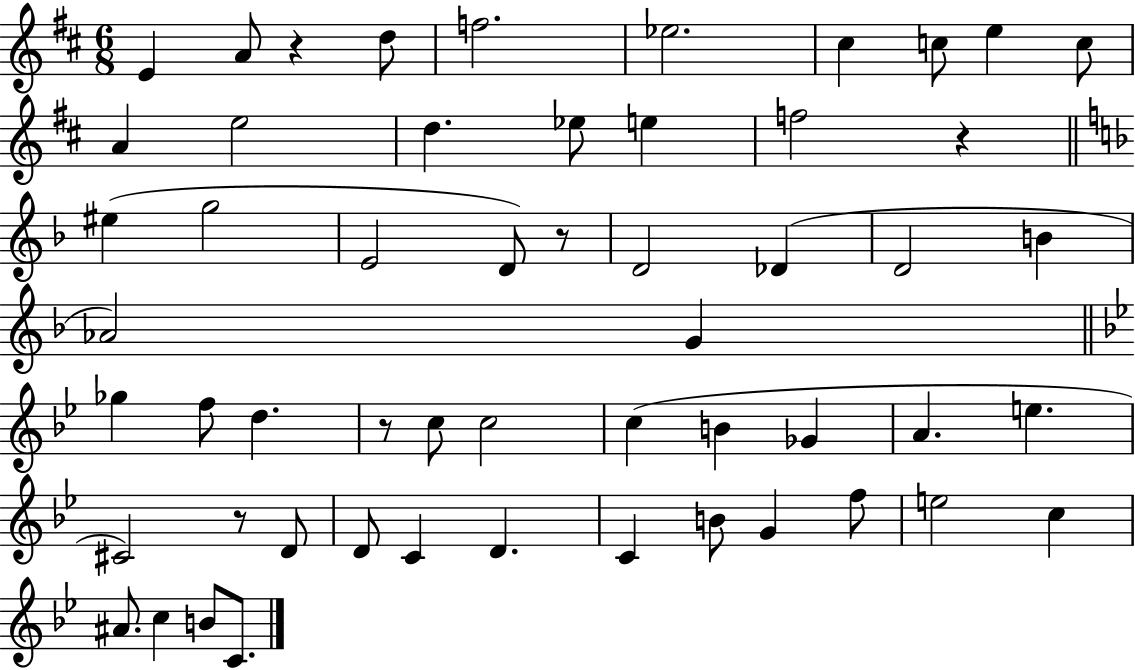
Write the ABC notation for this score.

X:1
T:
M:6/8
L:1/8
K:D
E2 A z2 d | =f6 | _e6 | c2 =c e2 =c |
A2 e4 | d3 _e =e2 | =f4 z2 ||
K:Dm
(^e2 g4 | E4 D) z | D4 (_D2 | D4 =B2 |
_A4) G2 ||
K:Bb
_g2 f d3 | z c c4 | (c2 =B2 _G2 | A3 =e3 |
^C4) z D | D C2 D3 | C2 =B G2 f | =e4 c2 |
^A3/2 c2 =B C3/2 |]